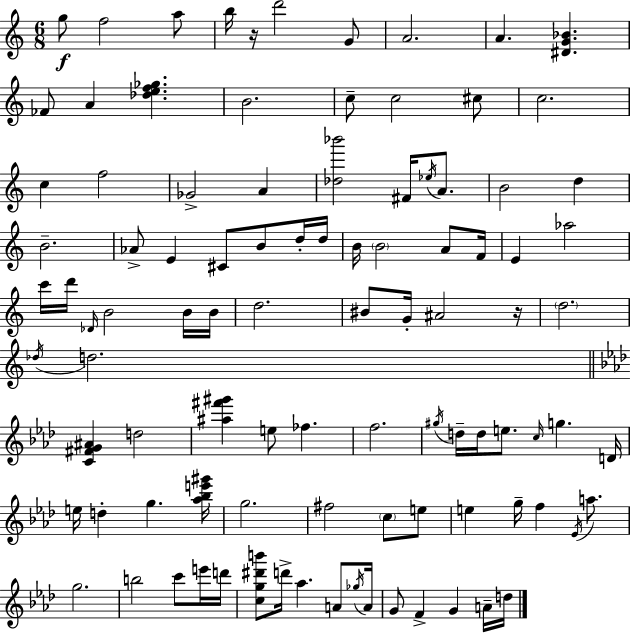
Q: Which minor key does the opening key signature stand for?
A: A minor